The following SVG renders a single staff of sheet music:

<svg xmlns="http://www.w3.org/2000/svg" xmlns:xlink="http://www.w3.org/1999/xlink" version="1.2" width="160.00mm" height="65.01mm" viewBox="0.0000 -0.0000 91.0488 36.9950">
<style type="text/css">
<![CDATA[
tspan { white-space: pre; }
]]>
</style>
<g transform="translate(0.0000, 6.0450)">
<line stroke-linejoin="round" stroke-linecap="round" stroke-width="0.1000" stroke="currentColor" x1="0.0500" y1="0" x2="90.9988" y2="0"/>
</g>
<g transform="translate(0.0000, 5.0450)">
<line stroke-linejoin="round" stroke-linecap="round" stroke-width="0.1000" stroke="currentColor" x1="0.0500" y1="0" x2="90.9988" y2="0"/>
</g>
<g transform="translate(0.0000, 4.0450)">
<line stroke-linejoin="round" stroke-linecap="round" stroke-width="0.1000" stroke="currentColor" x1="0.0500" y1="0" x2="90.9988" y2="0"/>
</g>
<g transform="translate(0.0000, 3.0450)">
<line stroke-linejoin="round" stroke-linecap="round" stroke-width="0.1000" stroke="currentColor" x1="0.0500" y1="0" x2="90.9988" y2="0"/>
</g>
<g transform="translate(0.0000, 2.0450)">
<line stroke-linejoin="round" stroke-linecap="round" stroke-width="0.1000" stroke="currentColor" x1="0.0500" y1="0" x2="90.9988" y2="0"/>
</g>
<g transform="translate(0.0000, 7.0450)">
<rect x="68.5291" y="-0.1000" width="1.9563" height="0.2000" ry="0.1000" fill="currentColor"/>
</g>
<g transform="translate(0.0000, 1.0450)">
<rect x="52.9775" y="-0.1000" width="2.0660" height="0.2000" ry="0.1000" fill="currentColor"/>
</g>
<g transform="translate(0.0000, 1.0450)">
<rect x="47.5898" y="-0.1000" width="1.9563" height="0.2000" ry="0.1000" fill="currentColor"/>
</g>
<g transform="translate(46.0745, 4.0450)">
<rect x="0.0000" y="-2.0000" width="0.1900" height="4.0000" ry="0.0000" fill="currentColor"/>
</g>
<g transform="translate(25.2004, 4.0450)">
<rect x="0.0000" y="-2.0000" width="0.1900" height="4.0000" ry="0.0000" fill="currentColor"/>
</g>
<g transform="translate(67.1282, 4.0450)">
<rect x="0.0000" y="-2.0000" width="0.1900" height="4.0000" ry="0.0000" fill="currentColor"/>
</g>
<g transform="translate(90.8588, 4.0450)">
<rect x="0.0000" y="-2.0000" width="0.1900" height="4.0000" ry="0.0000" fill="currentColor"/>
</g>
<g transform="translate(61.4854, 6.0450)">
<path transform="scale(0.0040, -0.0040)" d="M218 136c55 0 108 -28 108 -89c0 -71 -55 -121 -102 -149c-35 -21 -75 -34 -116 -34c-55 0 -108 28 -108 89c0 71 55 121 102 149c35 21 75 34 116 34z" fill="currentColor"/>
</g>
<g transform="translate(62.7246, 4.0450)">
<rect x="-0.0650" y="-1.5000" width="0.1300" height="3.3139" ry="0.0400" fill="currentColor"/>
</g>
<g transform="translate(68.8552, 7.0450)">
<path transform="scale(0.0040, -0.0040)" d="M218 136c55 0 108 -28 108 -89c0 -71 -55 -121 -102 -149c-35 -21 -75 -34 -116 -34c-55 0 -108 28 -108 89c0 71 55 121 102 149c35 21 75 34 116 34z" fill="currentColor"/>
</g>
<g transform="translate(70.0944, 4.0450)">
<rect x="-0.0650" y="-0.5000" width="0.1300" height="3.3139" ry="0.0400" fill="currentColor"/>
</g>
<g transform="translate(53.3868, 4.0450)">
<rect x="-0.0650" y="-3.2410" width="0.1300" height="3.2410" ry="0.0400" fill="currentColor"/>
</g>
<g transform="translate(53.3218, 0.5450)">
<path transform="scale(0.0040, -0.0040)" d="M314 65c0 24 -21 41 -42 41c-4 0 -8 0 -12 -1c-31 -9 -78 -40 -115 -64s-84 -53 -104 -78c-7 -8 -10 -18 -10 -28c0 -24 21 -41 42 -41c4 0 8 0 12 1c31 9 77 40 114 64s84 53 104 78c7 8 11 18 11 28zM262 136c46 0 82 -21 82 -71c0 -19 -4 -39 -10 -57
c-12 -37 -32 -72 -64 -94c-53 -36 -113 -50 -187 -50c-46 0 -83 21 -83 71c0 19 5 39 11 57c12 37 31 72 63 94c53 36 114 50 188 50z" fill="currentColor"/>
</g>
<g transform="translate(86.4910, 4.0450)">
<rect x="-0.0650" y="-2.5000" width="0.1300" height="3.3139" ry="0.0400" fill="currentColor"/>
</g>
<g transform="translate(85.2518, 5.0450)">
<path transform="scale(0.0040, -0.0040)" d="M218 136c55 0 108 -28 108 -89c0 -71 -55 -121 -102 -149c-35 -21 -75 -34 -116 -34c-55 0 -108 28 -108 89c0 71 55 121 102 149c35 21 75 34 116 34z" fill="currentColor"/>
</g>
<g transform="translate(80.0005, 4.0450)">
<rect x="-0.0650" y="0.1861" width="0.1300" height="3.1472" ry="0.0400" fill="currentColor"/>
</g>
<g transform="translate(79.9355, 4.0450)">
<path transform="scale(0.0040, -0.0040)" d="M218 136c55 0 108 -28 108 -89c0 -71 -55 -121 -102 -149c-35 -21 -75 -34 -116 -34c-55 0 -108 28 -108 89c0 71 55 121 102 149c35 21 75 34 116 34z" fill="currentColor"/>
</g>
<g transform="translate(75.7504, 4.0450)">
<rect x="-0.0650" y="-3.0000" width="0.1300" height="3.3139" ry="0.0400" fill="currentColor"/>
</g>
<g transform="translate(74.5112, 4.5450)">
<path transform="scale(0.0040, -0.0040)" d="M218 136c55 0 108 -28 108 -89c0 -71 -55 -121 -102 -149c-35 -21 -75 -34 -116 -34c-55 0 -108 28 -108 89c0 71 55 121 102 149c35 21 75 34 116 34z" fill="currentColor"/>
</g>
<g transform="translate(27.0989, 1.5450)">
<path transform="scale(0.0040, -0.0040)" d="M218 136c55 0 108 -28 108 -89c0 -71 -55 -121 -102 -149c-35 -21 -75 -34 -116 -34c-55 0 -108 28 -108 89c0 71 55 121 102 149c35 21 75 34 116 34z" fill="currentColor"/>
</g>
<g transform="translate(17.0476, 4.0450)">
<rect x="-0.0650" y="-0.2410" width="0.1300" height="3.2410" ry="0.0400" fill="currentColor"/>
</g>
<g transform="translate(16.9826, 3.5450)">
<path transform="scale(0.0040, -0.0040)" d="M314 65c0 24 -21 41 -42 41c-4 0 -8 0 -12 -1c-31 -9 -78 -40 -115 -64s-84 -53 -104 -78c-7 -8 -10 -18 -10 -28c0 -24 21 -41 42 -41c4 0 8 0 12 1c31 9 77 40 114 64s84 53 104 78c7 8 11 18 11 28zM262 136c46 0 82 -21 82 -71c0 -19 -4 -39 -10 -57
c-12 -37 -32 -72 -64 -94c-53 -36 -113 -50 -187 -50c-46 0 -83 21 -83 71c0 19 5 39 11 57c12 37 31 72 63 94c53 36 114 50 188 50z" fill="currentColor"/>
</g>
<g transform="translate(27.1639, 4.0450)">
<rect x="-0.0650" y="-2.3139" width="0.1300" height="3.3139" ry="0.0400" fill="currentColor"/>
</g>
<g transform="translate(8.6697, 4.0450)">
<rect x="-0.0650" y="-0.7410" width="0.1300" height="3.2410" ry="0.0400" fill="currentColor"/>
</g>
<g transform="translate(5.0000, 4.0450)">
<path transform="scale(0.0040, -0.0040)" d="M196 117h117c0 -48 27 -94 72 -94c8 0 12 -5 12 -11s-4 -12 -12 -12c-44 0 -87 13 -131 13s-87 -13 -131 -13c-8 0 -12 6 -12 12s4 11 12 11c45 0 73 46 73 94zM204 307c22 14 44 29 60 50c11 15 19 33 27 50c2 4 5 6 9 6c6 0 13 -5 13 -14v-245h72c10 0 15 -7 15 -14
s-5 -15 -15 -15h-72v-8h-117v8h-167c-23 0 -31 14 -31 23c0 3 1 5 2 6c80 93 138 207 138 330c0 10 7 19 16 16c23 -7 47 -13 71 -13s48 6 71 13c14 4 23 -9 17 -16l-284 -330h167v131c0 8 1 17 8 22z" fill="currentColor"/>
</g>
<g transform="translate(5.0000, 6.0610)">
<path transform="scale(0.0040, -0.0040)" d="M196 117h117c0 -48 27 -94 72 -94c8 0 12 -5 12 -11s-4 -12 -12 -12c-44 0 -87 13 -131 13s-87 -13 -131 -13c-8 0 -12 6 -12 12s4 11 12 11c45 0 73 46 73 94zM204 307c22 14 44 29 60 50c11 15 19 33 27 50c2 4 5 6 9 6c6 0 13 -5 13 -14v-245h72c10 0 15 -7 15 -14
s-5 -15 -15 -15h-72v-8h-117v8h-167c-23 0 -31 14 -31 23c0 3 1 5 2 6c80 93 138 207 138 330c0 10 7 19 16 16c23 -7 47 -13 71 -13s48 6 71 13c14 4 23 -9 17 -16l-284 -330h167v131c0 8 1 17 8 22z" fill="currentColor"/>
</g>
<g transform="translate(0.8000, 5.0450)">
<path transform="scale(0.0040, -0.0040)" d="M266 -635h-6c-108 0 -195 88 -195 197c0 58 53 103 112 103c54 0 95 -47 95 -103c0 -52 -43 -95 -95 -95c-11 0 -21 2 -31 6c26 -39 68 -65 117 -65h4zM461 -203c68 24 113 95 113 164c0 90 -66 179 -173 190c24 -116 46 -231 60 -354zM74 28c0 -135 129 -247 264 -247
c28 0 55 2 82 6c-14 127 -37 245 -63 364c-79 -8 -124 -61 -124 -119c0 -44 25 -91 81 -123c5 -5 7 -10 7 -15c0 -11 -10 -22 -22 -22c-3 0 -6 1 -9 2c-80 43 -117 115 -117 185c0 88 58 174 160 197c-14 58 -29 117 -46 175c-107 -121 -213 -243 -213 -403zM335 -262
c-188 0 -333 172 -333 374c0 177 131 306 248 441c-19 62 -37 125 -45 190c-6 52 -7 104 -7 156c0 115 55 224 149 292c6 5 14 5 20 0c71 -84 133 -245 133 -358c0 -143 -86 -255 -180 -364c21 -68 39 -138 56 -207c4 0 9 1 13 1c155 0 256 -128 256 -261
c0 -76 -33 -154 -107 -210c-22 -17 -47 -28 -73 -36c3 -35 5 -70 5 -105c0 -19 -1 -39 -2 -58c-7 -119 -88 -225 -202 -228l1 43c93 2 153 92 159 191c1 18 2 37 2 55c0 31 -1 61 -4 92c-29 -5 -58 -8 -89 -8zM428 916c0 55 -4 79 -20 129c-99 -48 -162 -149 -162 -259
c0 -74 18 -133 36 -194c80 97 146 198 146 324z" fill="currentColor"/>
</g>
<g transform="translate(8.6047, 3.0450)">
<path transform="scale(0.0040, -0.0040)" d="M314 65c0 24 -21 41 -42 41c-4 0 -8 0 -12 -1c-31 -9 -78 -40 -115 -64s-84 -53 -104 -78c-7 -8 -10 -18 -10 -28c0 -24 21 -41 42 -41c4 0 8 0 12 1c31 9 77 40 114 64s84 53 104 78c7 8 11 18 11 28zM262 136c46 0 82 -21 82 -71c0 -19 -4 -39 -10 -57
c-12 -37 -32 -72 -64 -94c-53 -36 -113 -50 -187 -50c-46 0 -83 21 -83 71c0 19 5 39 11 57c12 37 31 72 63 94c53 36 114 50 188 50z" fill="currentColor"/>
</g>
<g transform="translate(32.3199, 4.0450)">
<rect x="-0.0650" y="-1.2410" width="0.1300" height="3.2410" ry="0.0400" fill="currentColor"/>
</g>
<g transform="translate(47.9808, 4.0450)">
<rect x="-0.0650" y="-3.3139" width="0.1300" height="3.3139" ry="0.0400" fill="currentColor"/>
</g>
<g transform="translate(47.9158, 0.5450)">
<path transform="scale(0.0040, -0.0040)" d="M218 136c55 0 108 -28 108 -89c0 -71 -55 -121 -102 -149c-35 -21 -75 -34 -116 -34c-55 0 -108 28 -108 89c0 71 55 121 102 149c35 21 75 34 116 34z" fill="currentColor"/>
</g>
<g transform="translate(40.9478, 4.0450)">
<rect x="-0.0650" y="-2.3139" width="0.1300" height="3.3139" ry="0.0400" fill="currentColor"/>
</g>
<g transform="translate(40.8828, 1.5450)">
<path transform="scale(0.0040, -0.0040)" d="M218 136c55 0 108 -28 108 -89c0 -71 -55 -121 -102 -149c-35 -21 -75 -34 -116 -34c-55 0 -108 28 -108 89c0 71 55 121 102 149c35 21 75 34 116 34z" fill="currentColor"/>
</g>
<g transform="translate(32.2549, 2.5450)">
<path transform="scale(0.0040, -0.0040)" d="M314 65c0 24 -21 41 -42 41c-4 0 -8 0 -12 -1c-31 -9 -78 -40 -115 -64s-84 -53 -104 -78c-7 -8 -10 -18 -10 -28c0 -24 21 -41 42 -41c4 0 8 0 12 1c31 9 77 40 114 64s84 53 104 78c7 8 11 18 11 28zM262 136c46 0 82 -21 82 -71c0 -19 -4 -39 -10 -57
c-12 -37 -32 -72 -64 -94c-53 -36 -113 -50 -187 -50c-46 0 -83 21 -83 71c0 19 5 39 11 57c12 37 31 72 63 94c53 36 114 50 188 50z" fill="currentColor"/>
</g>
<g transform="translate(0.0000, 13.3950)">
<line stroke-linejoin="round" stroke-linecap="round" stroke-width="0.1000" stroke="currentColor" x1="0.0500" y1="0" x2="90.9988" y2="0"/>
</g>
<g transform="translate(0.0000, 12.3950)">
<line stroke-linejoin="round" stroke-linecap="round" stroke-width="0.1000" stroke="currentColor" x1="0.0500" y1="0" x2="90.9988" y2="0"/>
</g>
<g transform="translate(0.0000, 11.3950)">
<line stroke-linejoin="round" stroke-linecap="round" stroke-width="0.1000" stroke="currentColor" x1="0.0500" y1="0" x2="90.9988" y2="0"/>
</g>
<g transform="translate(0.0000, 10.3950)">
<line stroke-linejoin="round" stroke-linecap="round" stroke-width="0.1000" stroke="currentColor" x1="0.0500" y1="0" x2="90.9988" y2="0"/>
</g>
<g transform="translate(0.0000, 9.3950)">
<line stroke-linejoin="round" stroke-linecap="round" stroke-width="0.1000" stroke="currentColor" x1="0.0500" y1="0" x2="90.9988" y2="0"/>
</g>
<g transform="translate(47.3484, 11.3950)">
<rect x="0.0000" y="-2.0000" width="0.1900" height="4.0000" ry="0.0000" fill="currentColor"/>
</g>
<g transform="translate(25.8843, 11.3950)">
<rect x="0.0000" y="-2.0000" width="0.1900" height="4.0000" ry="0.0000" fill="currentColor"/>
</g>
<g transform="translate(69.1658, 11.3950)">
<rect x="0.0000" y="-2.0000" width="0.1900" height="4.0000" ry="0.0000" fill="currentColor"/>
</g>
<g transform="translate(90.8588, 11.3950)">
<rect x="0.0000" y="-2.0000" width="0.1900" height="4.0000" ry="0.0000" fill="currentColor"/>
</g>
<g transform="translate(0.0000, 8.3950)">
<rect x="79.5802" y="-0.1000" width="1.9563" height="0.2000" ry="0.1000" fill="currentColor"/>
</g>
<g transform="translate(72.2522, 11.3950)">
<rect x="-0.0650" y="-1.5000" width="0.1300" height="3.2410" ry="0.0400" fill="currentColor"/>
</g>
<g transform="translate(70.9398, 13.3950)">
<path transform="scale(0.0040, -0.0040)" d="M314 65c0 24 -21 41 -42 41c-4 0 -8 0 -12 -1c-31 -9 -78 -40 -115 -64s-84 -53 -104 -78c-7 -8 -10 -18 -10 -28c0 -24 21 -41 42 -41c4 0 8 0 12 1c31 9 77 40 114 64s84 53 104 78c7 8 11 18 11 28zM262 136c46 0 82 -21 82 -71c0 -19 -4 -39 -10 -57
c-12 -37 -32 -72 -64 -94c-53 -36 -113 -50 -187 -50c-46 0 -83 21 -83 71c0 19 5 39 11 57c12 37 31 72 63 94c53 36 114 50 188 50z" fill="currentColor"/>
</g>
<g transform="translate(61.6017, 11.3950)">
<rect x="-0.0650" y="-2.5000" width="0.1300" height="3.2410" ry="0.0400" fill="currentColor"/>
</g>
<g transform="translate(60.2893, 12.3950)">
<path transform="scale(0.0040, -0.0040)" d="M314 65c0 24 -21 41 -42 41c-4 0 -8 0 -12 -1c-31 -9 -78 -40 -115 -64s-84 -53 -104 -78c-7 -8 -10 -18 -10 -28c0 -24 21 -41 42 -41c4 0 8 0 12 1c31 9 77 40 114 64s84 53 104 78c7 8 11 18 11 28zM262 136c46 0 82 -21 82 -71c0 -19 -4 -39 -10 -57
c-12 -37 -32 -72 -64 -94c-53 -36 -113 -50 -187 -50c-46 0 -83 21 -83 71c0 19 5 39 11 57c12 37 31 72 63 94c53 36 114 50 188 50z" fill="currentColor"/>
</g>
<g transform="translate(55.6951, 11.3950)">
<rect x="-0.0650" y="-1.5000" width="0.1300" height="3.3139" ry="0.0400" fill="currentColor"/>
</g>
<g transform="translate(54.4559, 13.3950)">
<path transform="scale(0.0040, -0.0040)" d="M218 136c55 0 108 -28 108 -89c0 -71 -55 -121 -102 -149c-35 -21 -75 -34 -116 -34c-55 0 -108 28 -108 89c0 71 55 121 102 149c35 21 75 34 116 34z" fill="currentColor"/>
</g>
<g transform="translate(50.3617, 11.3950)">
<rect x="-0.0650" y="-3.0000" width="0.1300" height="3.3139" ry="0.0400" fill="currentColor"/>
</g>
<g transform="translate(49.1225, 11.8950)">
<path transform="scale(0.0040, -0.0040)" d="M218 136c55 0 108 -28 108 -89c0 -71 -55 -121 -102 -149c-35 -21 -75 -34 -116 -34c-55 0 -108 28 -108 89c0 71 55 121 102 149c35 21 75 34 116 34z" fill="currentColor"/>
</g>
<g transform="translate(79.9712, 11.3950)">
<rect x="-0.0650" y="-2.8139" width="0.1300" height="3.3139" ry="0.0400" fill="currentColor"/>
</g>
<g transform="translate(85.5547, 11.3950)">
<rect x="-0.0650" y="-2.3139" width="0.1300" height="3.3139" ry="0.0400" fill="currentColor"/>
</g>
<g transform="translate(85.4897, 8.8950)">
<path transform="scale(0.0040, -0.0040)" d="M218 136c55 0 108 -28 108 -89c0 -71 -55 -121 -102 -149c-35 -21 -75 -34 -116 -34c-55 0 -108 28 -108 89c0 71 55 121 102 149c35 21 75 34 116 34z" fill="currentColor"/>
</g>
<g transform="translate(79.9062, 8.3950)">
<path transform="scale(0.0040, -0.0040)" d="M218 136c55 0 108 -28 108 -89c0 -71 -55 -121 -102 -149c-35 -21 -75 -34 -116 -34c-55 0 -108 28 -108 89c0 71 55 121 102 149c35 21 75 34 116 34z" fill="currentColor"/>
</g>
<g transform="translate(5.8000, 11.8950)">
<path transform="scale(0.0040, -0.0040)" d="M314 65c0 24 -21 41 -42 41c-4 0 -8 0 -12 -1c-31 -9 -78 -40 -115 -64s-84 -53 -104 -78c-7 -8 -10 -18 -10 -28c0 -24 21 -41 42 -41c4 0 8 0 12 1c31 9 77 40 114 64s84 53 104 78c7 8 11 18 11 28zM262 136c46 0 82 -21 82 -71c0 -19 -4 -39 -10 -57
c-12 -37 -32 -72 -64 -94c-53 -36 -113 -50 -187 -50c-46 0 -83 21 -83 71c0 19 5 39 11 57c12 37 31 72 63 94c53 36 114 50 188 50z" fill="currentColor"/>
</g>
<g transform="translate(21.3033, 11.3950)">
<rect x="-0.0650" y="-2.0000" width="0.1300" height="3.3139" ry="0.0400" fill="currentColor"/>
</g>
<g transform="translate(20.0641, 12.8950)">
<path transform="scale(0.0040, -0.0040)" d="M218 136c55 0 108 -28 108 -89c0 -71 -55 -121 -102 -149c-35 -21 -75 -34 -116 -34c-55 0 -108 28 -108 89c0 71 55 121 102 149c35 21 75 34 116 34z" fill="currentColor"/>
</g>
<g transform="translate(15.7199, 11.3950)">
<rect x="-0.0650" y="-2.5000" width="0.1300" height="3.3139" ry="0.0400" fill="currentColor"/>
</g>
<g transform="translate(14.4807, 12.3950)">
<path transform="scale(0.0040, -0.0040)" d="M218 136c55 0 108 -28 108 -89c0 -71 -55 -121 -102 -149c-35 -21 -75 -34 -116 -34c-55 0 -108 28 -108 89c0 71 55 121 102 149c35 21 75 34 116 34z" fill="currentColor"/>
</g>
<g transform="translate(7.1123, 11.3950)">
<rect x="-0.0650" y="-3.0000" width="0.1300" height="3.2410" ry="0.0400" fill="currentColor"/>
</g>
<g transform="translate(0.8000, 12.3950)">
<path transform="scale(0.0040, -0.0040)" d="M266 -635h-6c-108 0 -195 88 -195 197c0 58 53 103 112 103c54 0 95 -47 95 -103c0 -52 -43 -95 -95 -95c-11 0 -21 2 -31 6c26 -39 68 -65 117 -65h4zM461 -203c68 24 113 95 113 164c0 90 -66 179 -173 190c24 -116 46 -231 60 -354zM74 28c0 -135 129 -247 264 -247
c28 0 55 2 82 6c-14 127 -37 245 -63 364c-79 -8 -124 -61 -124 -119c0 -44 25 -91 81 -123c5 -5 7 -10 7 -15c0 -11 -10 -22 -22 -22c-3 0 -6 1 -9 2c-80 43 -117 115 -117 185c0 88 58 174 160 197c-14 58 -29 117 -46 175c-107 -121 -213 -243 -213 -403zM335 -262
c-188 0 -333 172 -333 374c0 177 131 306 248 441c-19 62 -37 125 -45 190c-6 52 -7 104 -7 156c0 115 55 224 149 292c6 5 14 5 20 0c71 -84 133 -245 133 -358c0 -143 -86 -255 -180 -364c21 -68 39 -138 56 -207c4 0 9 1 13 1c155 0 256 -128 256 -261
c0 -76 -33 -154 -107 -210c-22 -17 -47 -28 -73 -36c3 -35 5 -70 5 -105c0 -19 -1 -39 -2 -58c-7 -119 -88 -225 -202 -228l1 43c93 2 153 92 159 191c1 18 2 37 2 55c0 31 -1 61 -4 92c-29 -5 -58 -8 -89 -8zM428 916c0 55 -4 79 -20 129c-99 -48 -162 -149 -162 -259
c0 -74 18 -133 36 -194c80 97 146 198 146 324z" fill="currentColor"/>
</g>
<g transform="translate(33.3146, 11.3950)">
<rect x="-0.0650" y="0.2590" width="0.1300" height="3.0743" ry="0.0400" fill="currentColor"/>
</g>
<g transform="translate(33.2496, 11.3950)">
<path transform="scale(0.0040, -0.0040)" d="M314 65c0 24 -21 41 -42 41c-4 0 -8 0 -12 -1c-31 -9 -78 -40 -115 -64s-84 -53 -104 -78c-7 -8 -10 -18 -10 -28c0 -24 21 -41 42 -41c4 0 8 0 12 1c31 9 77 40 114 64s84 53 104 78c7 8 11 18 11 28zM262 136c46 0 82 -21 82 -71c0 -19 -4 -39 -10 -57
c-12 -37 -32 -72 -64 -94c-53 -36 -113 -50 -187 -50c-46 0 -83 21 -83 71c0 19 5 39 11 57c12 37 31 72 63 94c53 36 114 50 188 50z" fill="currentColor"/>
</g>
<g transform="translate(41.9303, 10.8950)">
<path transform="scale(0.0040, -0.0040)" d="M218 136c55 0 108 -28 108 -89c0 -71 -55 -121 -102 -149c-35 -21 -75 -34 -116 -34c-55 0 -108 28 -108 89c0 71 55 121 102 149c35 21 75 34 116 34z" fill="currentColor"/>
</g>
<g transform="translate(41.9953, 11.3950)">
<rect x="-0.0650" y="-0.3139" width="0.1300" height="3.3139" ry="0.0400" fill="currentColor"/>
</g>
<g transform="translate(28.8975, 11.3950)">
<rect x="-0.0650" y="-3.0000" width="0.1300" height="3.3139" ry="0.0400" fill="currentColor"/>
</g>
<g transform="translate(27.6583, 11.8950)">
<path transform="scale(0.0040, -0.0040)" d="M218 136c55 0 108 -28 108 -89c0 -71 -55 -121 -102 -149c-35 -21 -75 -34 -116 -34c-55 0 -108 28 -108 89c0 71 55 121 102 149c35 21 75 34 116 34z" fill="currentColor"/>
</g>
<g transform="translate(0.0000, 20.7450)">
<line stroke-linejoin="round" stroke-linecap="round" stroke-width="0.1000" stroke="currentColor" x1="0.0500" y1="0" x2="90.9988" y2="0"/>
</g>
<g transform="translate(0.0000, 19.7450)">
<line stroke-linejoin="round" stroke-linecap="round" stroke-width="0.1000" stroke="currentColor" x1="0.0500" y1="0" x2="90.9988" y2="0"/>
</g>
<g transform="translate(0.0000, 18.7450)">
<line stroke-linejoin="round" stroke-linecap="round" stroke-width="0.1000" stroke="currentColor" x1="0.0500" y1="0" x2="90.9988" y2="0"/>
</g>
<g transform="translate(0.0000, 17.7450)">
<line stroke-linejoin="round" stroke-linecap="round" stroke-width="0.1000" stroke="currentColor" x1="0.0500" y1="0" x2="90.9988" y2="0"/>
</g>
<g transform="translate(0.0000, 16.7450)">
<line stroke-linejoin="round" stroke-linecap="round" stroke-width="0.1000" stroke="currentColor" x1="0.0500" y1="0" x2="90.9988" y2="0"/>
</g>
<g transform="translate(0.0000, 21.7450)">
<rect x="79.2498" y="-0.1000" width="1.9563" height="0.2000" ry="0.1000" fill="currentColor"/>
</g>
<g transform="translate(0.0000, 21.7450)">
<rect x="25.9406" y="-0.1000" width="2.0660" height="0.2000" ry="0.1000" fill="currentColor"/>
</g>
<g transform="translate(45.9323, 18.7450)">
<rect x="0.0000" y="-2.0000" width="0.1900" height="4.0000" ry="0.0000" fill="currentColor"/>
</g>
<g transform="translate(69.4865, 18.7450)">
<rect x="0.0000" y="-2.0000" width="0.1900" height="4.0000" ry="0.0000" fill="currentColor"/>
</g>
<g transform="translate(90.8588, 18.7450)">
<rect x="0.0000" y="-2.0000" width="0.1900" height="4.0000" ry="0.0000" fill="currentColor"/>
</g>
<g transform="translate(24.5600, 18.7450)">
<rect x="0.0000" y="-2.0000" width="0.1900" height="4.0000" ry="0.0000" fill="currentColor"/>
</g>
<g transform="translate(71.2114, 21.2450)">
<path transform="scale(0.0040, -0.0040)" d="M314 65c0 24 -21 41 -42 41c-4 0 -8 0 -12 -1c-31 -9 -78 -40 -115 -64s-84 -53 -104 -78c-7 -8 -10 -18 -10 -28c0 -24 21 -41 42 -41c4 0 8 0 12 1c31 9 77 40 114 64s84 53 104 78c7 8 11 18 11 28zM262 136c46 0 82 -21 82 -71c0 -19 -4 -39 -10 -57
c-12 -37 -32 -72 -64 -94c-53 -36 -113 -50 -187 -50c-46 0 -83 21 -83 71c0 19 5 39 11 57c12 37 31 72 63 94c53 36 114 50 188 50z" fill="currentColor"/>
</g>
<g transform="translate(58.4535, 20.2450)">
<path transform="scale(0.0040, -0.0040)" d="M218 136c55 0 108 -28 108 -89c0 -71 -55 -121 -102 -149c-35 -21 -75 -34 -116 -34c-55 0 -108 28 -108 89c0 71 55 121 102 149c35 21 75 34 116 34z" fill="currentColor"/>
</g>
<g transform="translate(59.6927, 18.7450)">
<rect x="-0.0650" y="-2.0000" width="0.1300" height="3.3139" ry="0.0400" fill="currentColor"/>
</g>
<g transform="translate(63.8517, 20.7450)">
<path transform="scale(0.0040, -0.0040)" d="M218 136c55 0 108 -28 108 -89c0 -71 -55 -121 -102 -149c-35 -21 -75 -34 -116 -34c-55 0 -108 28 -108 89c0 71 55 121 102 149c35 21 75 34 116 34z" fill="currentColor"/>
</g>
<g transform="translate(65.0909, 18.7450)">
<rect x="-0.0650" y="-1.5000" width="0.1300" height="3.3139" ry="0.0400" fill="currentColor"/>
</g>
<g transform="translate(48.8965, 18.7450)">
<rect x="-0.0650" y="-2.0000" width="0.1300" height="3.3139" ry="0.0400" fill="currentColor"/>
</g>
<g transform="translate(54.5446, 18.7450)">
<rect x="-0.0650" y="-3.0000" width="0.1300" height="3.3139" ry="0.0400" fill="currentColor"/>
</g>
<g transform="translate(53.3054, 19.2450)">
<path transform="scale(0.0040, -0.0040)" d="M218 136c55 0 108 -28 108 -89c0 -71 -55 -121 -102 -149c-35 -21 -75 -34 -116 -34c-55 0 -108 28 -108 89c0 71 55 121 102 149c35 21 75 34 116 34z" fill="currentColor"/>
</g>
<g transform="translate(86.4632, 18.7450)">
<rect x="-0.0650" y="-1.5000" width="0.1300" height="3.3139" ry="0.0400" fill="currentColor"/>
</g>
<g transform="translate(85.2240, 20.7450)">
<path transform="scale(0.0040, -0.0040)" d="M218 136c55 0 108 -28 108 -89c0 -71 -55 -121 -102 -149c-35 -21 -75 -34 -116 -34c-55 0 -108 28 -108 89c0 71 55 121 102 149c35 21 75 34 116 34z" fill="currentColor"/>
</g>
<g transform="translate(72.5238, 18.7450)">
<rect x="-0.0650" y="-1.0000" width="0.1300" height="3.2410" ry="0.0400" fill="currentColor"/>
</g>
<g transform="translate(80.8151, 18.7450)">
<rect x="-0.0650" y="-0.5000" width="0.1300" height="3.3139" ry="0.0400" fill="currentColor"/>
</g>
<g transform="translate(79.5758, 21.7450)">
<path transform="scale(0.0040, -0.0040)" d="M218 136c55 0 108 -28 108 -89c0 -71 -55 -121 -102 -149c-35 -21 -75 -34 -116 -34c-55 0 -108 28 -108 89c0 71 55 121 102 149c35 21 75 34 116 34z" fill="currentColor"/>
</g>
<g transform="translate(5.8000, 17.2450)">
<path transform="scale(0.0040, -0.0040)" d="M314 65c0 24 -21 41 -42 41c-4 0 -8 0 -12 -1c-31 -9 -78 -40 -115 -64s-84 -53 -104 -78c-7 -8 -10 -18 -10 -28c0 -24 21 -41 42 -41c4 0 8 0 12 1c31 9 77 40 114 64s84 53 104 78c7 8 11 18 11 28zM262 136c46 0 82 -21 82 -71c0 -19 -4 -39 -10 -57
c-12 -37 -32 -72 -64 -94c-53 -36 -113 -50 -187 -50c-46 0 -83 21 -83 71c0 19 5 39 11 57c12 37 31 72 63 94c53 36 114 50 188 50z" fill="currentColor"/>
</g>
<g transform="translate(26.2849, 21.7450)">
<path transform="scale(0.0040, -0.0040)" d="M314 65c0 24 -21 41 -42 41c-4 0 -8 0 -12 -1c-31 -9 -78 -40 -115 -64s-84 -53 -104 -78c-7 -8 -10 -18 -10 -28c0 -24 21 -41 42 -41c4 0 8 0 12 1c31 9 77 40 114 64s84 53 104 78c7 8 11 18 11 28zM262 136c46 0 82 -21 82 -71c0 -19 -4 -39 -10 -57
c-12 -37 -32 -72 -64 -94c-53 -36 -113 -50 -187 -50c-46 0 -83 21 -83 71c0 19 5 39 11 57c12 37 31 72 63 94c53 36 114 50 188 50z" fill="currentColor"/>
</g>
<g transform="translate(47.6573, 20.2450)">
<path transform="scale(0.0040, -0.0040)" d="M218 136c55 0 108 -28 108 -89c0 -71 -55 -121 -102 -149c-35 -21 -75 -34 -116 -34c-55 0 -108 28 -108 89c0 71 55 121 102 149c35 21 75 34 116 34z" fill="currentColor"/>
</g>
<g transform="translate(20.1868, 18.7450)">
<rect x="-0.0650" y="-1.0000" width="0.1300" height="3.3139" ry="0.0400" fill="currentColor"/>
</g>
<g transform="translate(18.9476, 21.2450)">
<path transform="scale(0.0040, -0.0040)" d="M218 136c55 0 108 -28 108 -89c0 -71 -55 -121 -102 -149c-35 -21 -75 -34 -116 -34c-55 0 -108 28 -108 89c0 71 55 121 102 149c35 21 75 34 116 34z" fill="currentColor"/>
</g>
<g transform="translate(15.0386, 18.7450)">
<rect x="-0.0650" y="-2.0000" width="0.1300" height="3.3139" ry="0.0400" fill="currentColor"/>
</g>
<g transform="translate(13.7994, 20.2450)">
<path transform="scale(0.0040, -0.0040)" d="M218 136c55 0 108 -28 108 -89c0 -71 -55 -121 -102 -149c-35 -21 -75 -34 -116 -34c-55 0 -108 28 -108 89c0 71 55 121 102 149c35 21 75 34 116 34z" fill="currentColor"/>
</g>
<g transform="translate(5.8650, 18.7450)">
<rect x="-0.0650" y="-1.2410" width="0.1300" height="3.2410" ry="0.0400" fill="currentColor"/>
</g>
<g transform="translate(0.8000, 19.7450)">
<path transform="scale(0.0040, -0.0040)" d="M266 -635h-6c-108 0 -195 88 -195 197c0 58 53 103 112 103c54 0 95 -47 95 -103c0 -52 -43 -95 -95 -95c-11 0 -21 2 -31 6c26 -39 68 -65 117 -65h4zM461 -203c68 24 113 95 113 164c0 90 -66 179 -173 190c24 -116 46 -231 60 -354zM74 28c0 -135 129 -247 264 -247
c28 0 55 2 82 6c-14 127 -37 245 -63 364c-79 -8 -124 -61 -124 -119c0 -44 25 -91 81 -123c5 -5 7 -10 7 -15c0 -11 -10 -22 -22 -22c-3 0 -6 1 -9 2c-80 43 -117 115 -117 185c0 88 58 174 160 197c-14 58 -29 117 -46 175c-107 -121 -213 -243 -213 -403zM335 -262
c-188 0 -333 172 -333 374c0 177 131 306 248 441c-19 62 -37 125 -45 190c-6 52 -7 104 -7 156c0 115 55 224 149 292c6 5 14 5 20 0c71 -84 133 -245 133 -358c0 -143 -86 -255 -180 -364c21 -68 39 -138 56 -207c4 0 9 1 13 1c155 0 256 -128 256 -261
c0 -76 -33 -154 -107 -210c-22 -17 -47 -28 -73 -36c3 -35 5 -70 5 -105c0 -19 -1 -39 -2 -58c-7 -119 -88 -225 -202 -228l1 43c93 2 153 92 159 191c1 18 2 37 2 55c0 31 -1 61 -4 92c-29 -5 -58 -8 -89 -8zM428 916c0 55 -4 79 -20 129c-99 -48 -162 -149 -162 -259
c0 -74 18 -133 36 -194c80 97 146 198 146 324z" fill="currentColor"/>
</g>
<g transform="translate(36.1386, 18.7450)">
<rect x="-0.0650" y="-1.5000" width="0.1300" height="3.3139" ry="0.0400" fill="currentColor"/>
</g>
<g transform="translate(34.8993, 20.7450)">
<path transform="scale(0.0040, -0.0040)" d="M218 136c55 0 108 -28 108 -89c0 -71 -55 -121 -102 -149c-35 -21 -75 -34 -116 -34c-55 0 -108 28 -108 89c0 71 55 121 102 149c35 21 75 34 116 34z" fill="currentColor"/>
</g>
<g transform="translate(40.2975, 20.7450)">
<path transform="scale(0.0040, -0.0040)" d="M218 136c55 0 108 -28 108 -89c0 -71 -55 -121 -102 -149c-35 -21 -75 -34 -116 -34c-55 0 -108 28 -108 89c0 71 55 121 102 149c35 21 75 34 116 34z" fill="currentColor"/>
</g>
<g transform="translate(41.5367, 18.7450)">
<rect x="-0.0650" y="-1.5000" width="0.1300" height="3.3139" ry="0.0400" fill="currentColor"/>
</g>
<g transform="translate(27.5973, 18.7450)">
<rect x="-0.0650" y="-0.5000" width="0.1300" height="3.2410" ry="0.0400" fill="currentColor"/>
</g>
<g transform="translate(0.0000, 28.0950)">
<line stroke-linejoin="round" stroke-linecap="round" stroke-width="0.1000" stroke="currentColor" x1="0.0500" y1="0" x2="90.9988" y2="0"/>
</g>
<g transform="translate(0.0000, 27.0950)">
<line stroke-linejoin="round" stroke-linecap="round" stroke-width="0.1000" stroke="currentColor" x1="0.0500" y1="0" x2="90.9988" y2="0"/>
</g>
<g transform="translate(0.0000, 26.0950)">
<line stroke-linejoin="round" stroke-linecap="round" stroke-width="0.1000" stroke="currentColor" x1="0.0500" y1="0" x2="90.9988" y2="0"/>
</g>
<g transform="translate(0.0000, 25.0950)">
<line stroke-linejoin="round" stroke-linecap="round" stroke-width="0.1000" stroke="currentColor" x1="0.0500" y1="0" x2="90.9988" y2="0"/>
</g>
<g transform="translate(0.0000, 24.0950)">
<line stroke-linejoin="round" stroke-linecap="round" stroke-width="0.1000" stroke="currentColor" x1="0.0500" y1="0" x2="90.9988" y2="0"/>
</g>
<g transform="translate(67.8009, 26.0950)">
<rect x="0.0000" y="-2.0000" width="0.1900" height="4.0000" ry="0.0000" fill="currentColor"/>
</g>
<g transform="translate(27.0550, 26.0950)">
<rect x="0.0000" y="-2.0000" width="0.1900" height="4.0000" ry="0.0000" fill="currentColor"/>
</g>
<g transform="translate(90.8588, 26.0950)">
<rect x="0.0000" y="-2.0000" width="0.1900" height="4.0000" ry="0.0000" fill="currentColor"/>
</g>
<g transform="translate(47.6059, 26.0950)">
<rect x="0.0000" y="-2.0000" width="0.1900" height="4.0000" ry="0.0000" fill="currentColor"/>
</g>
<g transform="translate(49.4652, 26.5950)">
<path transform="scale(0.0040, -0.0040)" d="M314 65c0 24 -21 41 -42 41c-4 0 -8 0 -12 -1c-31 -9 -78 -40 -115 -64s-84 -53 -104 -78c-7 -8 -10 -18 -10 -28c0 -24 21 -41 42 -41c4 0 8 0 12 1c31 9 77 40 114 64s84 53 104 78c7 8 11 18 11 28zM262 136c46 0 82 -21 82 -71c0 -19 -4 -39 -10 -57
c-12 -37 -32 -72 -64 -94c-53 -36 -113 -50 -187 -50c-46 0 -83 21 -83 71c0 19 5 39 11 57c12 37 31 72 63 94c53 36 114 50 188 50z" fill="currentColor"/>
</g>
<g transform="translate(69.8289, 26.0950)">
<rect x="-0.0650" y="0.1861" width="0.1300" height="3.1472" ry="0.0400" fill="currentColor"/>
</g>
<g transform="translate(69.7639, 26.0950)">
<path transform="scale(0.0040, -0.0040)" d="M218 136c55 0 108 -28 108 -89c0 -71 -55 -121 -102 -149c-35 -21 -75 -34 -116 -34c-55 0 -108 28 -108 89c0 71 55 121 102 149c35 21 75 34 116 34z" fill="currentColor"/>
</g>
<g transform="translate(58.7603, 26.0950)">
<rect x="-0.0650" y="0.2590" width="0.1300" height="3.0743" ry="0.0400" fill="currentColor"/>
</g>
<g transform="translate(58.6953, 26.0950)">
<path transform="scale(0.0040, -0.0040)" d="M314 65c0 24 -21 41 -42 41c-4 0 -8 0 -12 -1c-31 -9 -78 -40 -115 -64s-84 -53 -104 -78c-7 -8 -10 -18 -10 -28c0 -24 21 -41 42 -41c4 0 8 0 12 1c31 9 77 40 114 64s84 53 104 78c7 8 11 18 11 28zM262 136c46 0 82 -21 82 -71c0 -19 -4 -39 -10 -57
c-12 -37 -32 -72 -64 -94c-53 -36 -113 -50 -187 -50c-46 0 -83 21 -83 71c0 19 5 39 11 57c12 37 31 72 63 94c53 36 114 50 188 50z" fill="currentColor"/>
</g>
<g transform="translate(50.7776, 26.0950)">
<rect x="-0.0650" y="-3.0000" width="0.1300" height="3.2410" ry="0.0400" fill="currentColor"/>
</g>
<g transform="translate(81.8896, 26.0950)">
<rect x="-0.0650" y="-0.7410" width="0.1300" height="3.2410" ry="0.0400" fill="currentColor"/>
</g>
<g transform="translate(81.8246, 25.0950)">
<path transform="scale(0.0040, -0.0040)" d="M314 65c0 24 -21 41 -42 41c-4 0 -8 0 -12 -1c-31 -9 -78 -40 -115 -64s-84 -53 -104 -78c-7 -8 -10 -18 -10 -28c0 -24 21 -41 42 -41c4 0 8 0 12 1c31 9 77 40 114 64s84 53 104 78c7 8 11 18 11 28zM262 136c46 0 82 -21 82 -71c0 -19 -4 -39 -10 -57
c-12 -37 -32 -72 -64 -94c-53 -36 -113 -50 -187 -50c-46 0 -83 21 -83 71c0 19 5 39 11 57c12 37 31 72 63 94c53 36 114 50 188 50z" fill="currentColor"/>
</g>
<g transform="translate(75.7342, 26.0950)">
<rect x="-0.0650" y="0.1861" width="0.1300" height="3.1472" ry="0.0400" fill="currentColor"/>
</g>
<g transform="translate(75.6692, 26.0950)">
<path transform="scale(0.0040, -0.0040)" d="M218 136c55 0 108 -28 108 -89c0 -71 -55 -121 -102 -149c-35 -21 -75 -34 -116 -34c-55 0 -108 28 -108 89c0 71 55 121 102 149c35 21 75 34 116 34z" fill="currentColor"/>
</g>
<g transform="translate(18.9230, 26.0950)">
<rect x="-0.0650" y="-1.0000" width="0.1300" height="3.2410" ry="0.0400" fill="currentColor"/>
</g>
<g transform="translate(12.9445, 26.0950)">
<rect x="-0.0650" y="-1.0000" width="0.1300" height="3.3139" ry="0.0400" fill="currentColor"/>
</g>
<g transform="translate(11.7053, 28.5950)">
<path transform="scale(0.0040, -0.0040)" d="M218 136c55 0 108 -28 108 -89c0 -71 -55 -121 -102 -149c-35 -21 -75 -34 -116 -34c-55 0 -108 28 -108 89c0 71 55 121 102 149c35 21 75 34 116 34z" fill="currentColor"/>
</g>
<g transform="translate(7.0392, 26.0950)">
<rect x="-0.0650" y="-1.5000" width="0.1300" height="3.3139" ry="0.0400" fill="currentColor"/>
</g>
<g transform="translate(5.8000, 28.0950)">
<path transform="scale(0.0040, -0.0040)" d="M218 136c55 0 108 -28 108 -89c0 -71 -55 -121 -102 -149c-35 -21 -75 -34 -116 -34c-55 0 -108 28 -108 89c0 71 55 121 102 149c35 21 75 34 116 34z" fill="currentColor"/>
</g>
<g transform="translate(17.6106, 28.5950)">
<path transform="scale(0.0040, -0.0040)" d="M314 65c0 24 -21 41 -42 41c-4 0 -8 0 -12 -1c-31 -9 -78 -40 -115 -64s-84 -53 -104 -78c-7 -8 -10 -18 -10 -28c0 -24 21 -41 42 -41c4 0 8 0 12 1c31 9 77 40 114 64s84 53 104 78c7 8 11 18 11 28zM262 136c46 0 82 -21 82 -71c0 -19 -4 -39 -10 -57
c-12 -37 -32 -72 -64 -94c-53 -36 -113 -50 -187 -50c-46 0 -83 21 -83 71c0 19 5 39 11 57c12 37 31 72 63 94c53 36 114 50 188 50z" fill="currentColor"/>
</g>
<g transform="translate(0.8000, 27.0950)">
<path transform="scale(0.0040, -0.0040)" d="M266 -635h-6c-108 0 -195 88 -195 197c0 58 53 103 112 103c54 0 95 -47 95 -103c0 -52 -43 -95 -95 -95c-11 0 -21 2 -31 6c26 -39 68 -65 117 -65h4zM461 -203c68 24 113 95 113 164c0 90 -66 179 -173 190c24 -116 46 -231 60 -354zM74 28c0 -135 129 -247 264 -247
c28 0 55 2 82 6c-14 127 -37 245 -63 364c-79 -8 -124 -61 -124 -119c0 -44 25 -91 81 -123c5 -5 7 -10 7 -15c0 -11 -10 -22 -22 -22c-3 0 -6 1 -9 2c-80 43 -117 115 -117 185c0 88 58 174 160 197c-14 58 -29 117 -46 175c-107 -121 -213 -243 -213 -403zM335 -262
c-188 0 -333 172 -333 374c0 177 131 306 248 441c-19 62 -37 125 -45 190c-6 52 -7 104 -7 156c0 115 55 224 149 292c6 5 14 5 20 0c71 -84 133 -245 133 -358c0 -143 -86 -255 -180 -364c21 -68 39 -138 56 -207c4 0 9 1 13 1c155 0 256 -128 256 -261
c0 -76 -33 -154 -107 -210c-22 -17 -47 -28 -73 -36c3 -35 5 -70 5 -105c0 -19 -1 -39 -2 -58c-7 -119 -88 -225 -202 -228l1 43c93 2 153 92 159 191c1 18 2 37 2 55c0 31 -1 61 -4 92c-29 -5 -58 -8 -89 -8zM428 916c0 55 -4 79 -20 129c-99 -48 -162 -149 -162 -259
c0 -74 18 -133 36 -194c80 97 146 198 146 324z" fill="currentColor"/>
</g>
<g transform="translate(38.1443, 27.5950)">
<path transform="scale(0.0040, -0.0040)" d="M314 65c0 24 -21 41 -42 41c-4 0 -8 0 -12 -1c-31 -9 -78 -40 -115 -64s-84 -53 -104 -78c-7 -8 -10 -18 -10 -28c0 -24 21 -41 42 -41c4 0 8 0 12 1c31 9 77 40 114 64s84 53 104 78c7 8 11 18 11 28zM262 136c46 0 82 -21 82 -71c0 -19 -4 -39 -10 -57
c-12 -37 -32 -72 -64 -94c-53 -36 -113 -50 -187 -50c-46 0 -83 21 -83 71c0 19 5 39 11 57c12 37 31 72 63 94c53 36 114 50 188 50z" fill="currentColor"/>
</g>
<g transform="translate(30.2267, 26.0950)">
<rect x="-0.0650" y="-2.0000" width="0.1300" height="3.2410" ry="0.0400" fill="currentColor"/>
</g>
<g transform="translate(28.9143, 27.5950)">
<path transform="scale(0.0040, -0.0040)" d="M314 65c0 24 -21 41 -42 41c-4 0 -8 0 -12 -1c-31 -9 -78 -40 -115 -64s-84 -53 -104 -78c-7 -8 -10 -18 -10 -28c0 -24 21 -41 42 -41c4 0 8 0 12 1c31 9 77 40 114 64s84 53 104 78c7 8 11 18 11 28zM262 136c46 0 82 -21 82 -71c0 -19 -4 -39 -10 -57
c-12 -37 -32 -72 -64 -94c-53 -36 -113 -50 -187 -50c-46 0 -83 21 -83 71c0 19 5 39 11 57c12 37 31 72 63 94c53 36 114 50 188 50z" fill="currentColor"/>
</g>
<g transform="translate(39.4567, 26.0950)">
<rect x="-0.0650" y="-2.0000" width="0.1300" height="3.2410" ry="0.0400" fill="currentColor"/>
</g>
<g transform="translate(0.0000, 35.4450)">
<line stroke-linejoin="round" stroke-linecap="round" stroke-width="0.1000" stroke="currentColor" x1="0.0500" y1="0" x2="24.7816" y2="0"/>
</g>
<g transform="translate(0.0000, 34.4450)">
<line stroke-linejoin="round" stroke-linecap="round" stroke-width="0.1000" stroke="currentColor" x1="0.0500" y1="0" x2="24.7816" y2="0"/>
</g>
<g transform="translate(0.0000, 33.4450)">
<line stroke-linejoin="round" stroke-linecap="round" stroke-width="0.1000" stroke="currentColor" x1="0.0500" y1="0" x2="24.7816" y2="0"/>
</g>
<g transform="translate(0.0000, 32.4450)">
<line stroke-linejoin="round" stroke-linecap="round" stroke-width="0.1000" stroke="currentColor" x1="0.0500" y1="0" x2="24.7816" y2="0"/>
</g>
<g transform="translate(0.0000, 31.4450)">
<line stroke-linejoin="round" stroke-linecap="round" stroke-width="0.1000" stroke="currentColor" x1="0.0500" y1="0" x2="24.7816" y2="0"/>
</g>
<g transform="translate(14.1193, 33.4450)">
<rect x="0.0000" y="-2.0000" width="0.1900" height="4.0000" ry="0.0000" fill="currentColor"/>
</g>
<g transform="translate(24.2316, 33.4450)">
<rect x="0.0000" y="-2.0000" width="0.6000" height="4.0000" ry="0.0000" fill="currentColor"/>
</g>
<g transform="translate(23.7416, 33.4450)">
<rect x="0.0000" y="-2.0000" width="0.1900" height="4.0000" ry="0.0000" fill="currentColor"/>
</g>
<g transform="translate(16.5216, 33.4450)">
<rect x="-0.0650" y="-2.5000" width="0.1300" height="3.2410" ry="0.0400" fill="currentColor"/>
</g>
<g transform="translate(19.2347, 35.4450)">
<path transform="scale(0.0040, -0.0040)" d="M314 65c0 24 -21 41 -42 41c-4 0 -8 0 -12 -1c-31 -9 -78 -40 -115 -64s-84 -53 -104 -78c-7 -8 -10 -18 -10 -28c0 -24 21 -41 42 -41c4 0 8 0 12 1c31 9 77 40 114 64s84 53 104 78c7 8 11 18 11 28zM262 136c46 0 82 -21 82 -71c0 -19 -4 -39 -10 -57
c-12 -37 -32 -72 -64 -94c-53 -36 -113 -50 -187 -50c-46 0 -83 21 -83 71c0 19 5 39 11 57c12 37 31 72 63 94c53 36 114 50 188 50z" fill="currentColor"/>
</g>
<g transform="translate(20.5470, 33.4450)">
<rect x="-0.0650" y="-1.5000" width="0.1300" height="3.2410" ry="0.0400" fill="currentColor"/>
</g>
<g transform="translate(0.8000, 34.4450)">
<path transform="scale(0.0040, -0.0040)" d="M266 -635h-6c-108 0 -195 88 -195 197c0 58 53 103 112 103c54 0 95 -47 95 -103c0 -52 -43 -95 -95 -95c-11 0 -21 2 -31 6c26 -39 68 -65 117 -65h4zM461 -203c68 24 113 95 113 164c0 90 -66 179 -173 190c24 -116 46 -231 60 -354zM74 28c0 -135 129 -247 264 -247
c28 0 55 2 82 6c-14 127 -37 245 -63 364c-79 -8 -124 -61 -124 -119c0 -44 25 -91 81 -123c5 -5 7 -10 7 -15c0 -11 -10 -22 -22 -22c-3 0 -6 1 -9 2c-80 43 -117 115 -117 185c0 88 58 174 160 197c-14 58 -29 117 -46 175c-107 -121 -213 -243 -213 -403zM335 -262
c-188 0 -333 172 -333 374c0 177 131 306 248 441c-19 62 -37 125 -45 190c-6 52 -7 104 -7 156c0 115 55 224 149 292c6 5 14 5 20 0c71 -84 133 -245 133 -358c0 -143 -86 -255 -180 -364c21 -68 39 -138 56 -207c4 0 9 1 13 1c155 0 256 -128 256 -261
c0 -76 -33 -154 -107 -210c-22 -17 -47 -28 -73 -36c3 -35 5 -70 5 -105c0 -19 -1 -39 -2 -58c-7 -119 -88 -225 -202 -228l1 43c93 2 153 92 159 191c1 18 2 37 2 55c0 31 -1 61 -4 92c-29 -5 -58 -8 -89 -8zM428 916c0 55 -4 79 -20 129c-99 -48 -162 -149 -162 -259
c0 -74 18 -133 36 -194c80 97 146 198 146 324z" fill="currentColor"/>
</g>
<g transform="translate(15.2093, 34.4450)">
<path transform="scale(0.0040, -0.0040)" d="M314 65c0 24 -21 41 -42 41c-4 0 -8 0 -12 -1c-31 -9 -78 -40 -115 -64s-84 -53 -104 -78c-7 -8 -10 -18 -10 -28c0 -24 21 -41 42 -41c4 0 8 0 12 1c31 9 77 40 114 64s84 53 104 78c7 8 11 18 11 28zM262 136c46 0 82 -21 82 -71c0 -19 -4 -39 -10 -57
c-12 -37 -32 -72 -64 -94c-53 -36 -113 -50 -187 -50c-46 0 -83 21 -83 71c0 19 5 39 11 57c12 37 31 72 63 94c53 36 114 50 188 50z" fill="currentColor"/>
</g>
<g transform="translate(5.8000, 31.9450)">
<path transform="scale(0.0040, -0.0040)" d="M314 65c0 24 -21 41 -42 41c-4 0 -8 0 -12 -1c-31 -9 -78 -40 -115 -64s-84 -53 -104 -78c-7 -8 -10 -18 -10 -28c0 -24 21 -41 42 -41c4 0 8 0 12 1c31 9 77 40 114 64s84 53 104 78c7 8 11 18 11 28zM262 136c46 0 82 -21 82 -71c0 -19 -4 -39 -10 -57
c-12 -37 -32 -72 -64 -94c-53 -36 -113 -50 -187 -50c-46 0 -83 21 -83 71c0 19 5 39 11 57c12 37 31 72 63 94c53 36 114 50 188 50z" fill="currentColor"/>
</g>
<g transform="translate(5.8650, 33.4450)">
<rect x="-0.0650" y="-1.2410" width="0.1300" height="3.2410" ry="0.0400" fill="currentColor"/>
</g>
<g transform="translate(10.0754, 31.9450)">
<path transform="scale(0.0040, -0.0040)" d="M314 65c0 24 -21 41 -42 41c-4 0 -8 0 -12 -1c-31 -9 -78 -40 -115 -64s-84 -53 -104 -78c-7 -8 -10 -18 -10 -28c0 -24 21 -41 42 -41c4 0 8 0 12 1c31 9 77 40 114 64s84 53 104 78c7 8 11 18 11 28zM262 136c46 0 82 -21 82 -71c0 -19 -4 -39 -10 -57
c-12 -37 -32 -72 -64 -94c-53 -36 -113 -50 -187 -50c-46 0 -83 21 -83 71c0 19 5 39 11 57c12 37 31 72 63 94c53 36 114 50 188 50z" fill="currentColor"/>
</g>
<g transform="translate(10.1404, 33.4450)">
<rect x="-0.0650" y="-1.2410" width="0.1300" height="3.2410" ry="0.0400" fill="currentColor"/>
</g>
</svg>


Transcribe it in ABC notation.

X:1
T:
M:4/4
L:1/8
K:C
d4 c4 | g2 e4 g2 | b2 b4 E2 | C2 A2 B2 G2 |
A4 G2 F2 | A2 B4 c2 | A2 E2 G4 | E4 a2 g2 |
e4 F2 D2 | C4 E2 E2 | F2 A2 F2 E2 | D4 C2 E2 |
E2 D2 D4 | F4 F4 | A4 B4 | B2 B2 d4 |
e4 e4 | G4 E4 |]